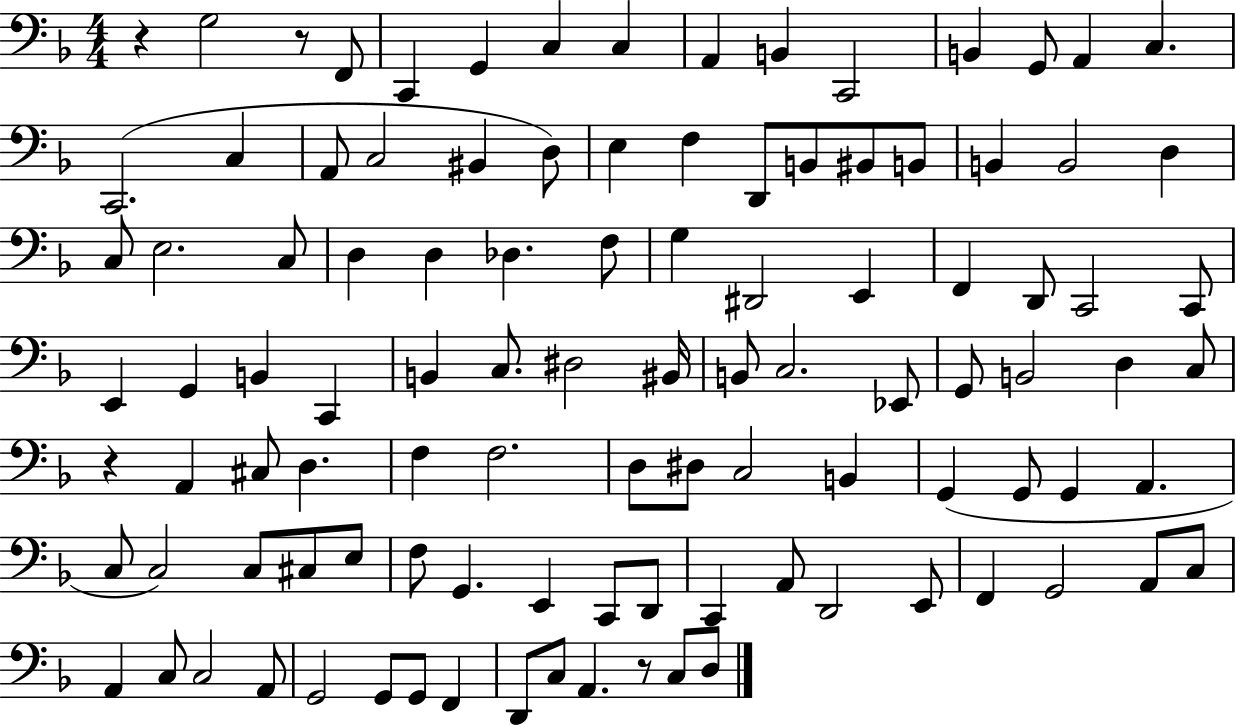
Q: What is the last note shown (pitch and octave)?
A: D3